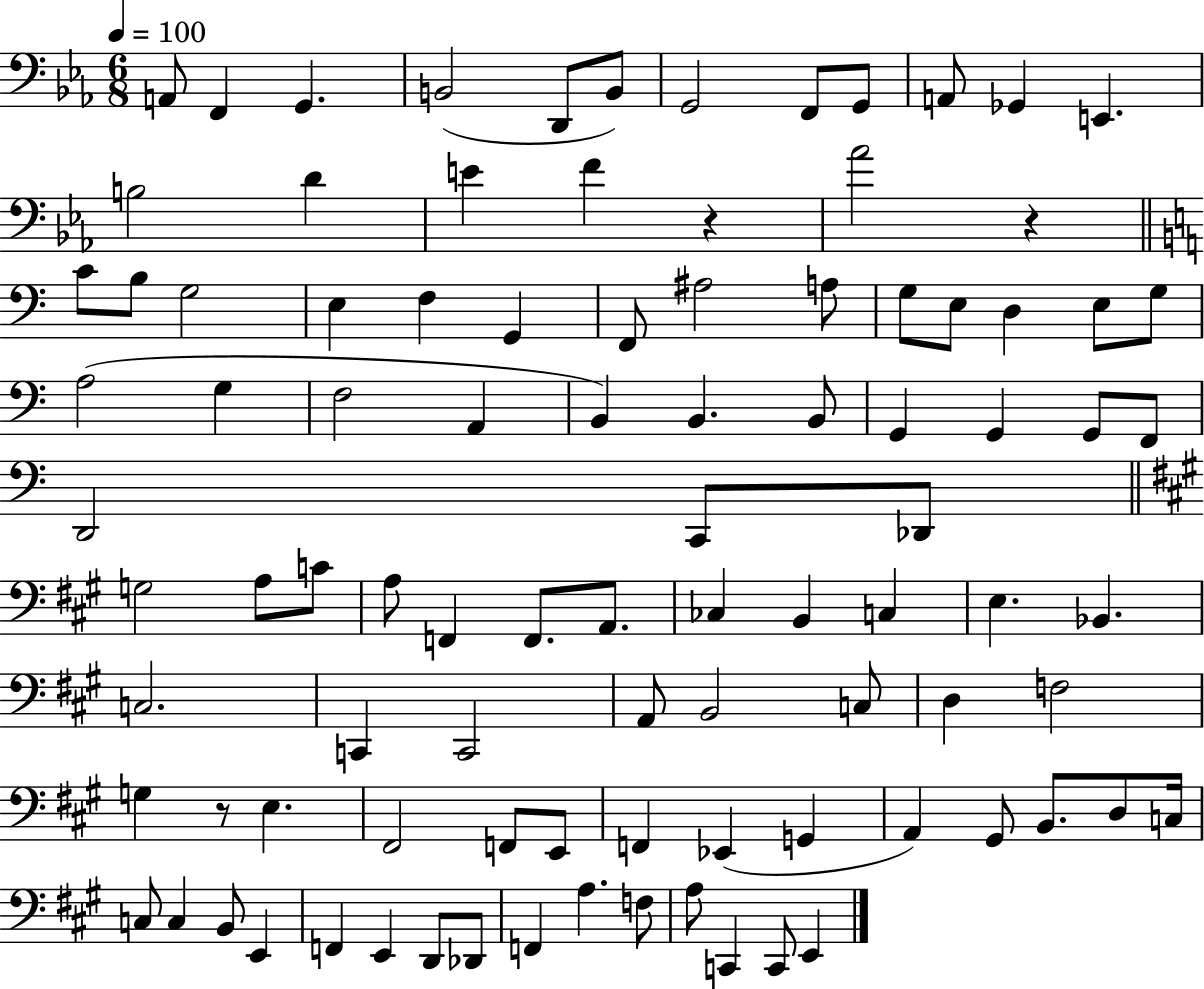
A2/e F2/q G2/q. B2/h D2/e B2/e G2/h F2/e G2/e A2/e Gb2/q E2/q. B3/h D4/q E4/q F4/q R/q Ab4/h R/q C4/e B3/e G3/h E3/q F3/q G2/q F2/e A#3/h A3/e G3/e E3/e D3/q E3/e G3/e A3/h G3/q F3/h A2/q B2/q B2/q. B2/e G2/q G2/q G2/e F2/e D2/h C2/e Db2/e G3/h A3/e C4/e A3/e F2/q F2/e. A2/e. Cb3/q B2/q C3/q E3/q. Bb2/q. C3/h. C2/q C2/h A2/e B2/h C3/e D3/q F3/h G3/q R/e E3/q. F#2/h F2/e E2/e F2/q Eb2/q G2/q A2/q G#2/e B2/e. D3/e C3/s C3/e C3/q B2/e E2/q F2/q E2/q D2/e Db2/e F2/q A3/q. F3/e A3/e C2/q C2/e E2/q